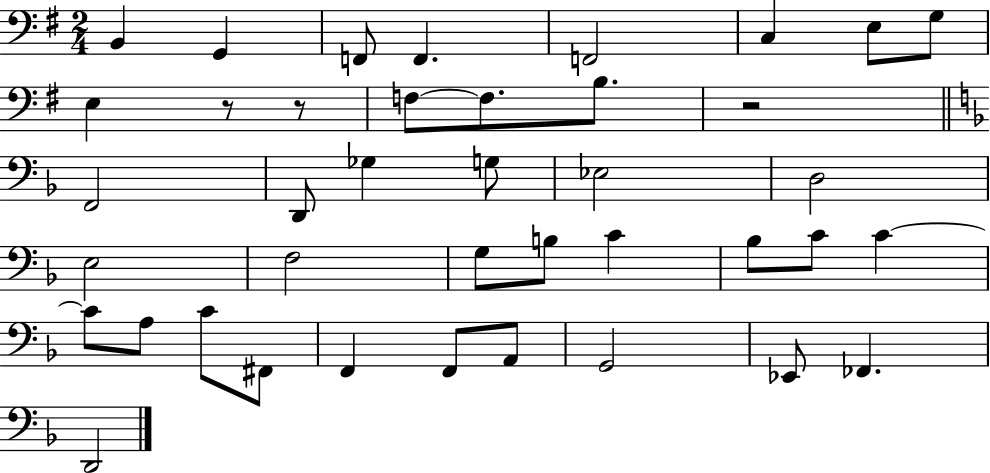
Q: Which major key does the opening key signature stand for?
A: G major